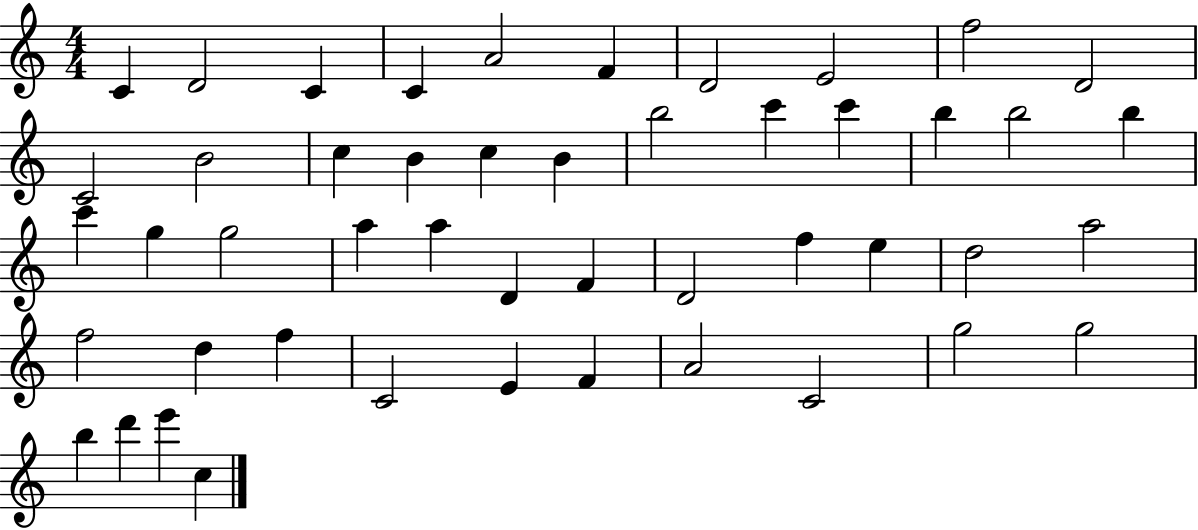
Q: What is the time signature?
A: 4/4